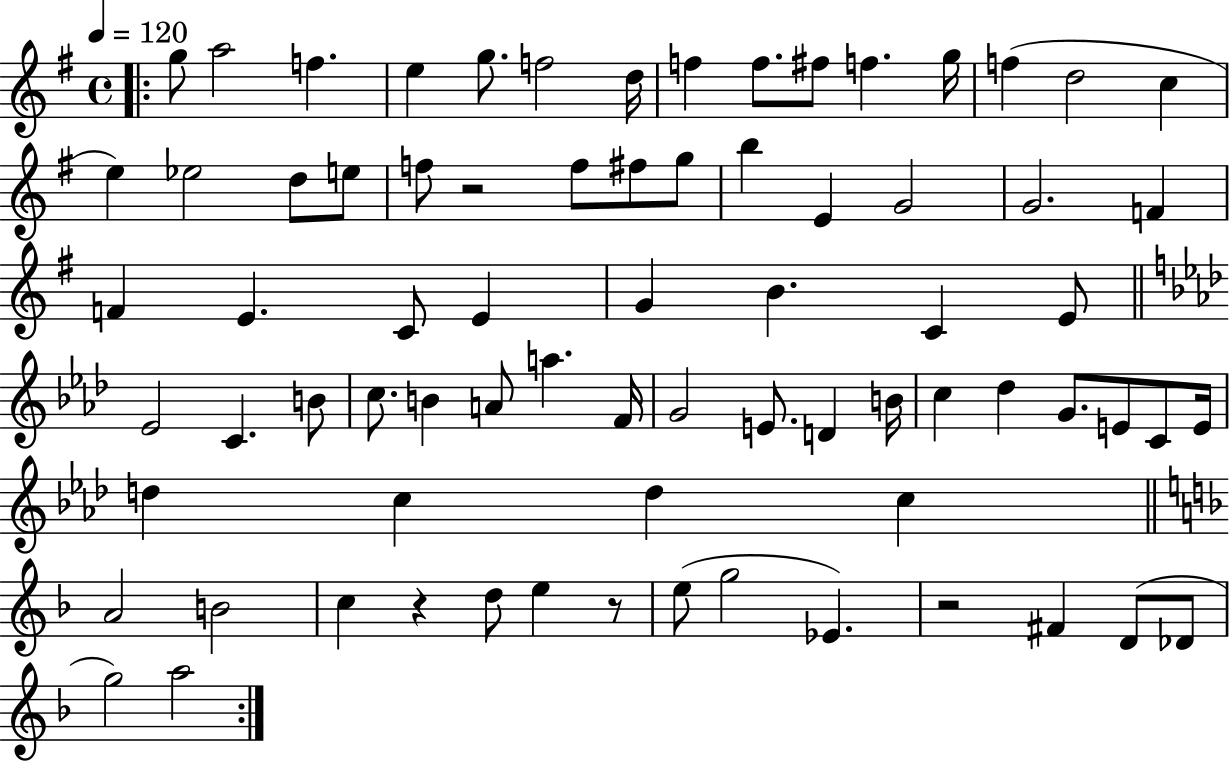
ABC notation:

X:1
T:
M:C
L:1/8
Q:1/4=120
K:G
|: g a4 =f3 | e2 g3/2 =f4 d/2 | =f2 =f3/2 ^f =f3 g/2 | (=f2 d4 c2 |
e2) _e4 d =e | =f z4 =f ^f g | b2 E2 G4 | G6 =F2 |
=F2 E3 C E2 | G2 B3 C2 E ||
K:Ab
E4 C3 =B | c3/2 =B2 =A =a3 F/2 | G4 =E3/2 =D2 =B/2 | c2 d2 G3/2 =E C =E/2 |
=d2 c2 =d2 c2 ||
K:F
A4 =B4 | c2 z2 d e2 z | (e g4 _E3) | z4 ^F2 (D _D |
g4) a4 :|